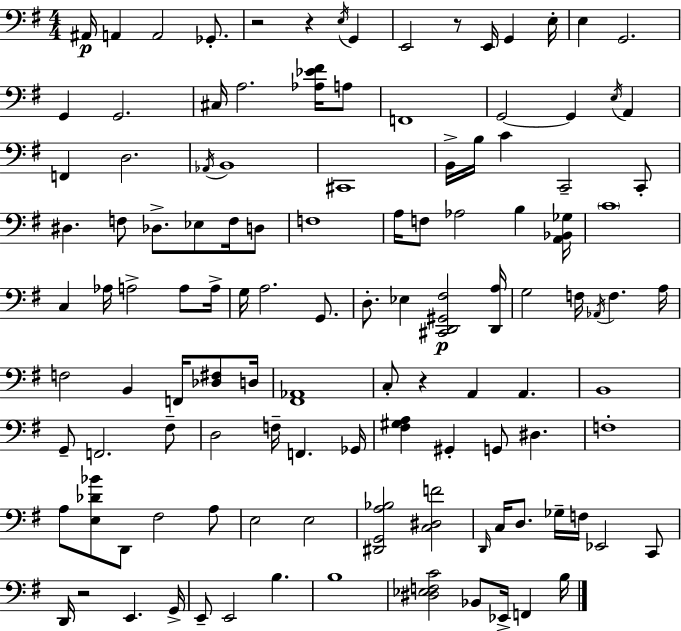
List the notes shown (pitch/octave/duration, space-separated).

A#2/s A2/q A2/h Gb2/e. R/h R/q {E3/s} G2/q E2/h R/e E2/s G2/q E3/s E3/q G2/h. G2/q G2/h. C#3/s A3/h. [Ab3,Eb4,F#4]/s A3/e F2/w G2/h G2/q {E3/s} A2/q F2/q D3/h. {Ab2/s} B2/w C#2/w B2/s B3/s C4/q C2/h C2/e D#3/q. F3/e Db3/e. Eb3/e F3/s D3/e F3/w A3/s F3/e Ab3/h B3/q [A2,Bb2,Gb3]/s C4/w C3/q Ab3/s A3/h A3/e A3/s G3/s A3/h. G2/e. D3/e. Eb3/q [C#2,D2,G#2,F#3]/h [D2,A3]/s G3/h F3/s {Ab2/s} F3/q. A3/s F3/h B2/q F2/s [Db3,F#3]/e D3/s [F#2,Ab2]/w C3/e R/q A2/q A2/q. B2/w G2/e F2/h. F#3/e D3/h F3/s F2/q. Gb2/s [F#3,G#3,A3]/q G#2/q G2/e D#3/q. F3/w A3/e [E3,Db4,Bb4]/e D2/e F#3/h A3/e E3/h E3/h [D#2,G2,A3,Bb3]/h [C3,D#3,F4]/h {D2/s} C3/s D3/e. Gb3/s F3/s Eb2/h C2/e D2/s R/h E2/q. G2/s E2/e E2/h B3/q. B3/w [D#3,Eb3,F3,C4]/h Bb2/e Eb2/s F2/q B3/s